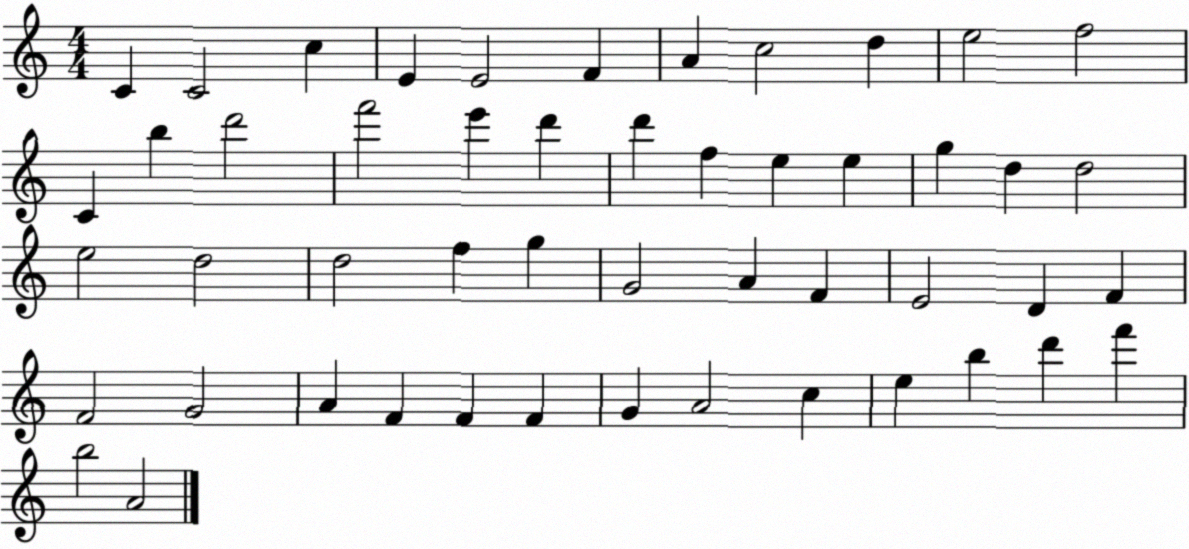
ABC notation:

X:1
T:
M:4/4
L:1/8
K:C
C2 C4 c2 | E2 E4 F2 | A2 c4 d2 | e4 f4 |
C2 b2 d'4 | f'4 e'2 d'2 | d'2 f2 e2 e2 | g2 d2 d4 |
e4 d4 | d4 f2 g2 | G4 A2 F2 | E4 D2 F2 |
F4 G4 | A2 F2 F2 F2 | G2 A4 c2 | e2 b2 d'2 f'2 |
b4 A4 |]